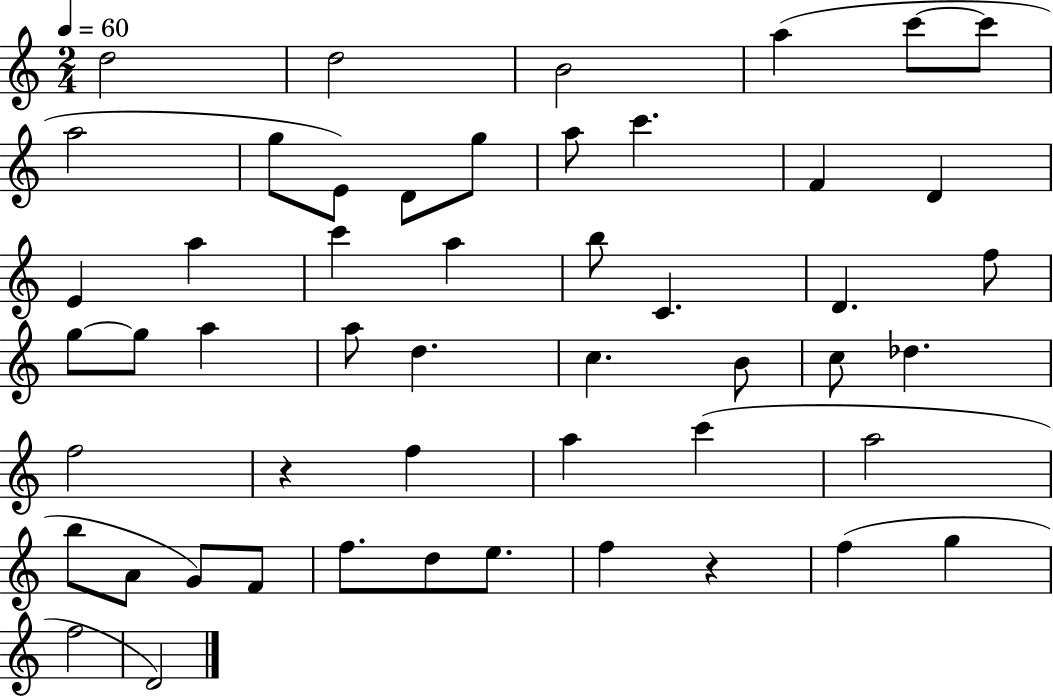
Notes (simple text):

D5/h D5/h B4/h A5/q C6/e C6/e A5/h G5/e E4/e D4/e G5/e A5/e C6/q. F4/q D4/q E4/q A5/q C6/q A5/q B5/e C4/q. D4/q. F5/e G5/e G5/e A5/q A5/e D5/q. C5/q. B4/e C5/e Db5/q. F5/h R/q F5/q A5/q C6/q A5/h B5/e A4/e G4/e F4/e F5/e. D5/e E5/e. F5/q R/q F5/q G5/q F5/h D4/h